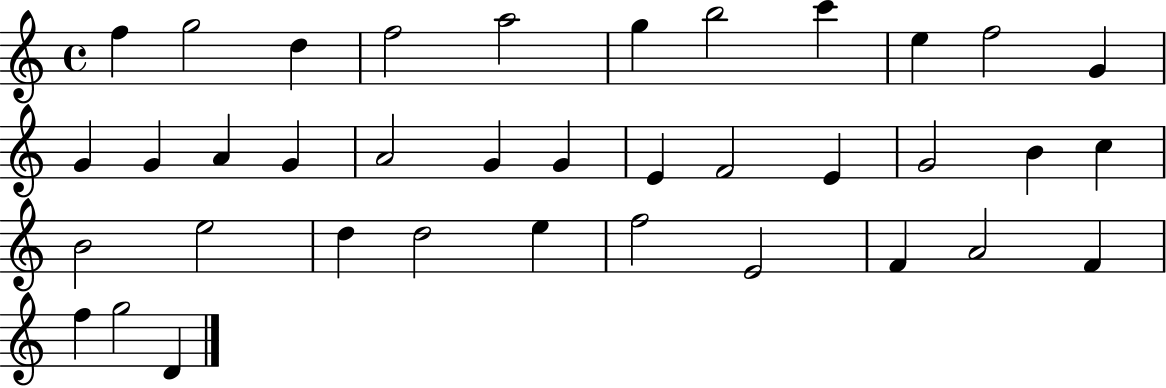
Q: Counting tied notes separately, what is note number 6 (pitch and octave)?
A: G5